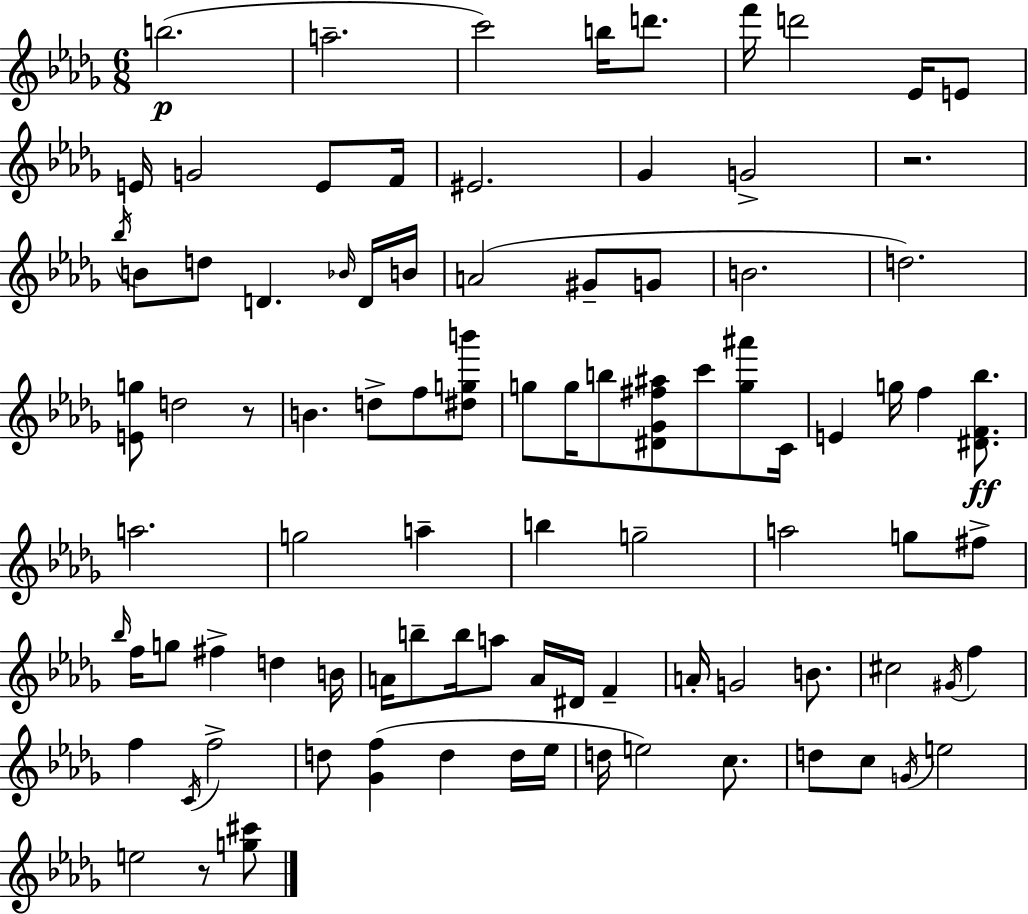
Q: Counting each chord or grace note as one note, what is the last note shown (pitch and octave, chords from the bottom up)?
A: [G5,C#6]